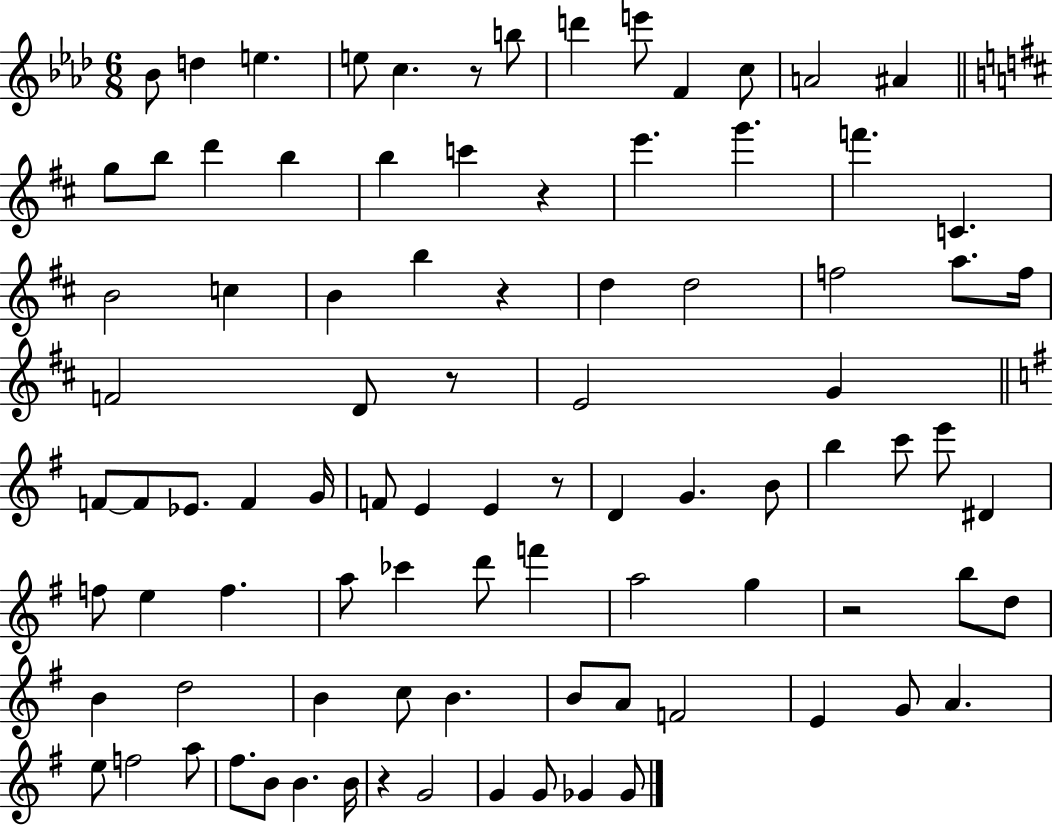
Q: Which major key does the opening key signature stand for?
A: Ab major